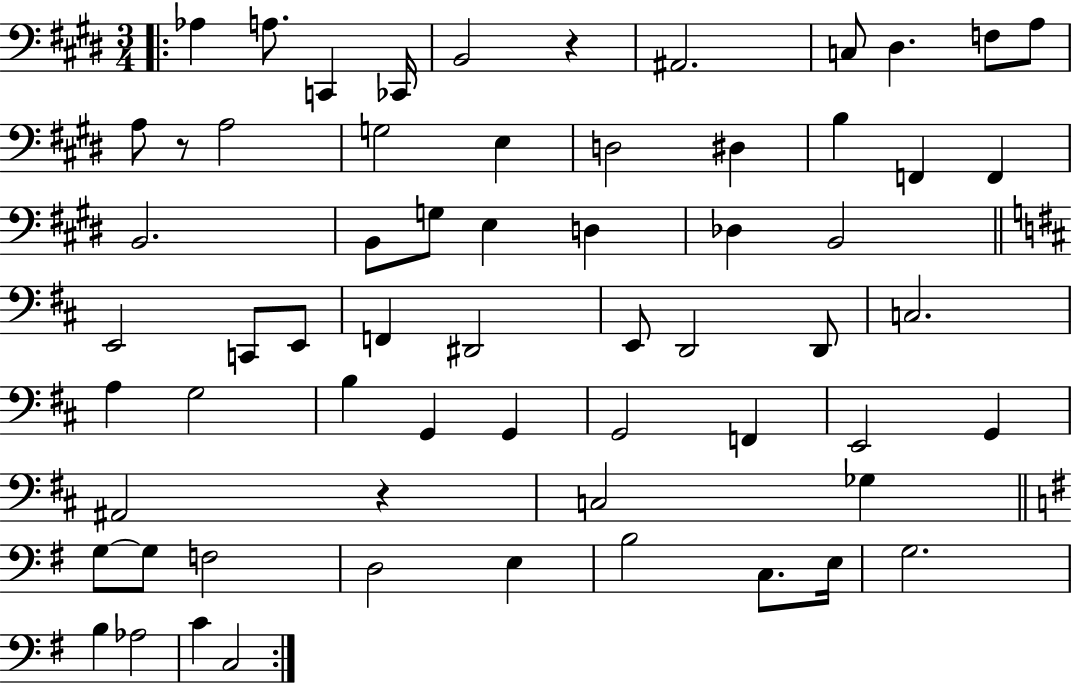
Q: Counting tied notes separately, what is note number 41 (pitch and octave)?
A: G2